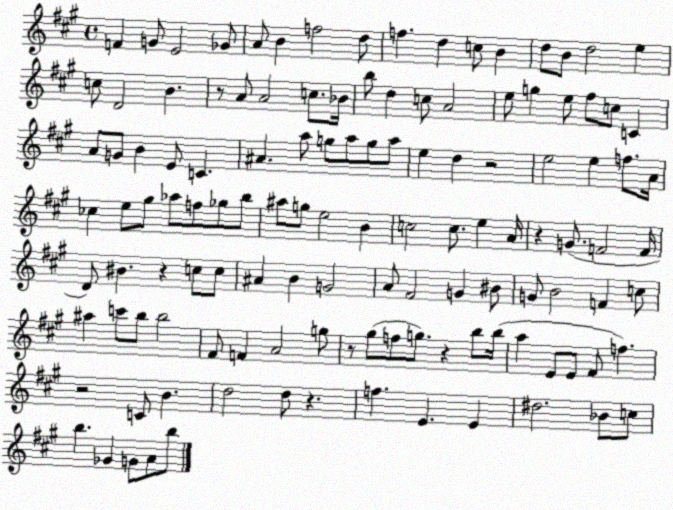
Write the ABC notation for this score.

X:1
T:
M:C
L:1/8
K:A
=F2 =G E4 _G | A B2 =f4 d | =f3 d2 =c B2 | d B d4 e2 |
=c D4 B3 | z A A4 =c3/2 _B/2 | b d2 =c A4 | e =g2 e f =c =C2 |
A =G B2 E =C3 | ^A3 =a =g =a =g =a | e2 d2 z4 | e4 e2 =f3/2 A/2 |
_c2 e g _a =f _g b | ^a =g e4 B2 | =c4 =c3/2 e2 A/2 | z2 (=G3/2 =F4 =F/2 |
D) ^B3 z2 =c =c | ^A2 B2 =G4 | A F4 =G2 ^B | =G B4 =F2 =c |
^a2 =c' b b4 | F =F2 A4 =g | z (g =f =g3/2) z2 b (b/2 | a2 E E F =f3) |
z4 =C B3 | d4 d z3 | =f3 E3 E2 | ^d6 _B =c |
b3 _G2 =G A b |]